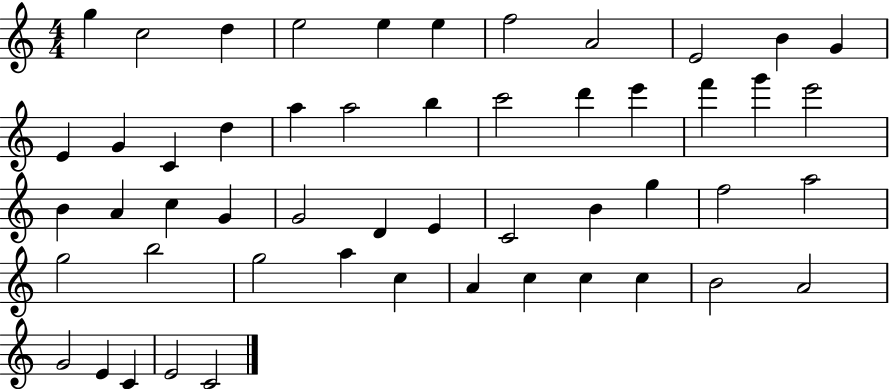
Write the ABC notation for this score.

X:1
T:
M:4/4
L:1/8
K:C
g2 c4 d2 | e4 e2 e2 | f4 A4 | E4 B2 G2 |
E2 G2 C2 d2 | a2 a4 b2 | c'4 d'2 e'2 | f'2 g'2 e'4 |
B2 A2 c2 G2 | G4 D2 E2 | C4 B2 g2 | f4 a4 |
g4 b4 | g4 a2 c2 | A2 c2 c2 c2 | B4 A4 |
G4 E2 C2 | E4 C4 |]